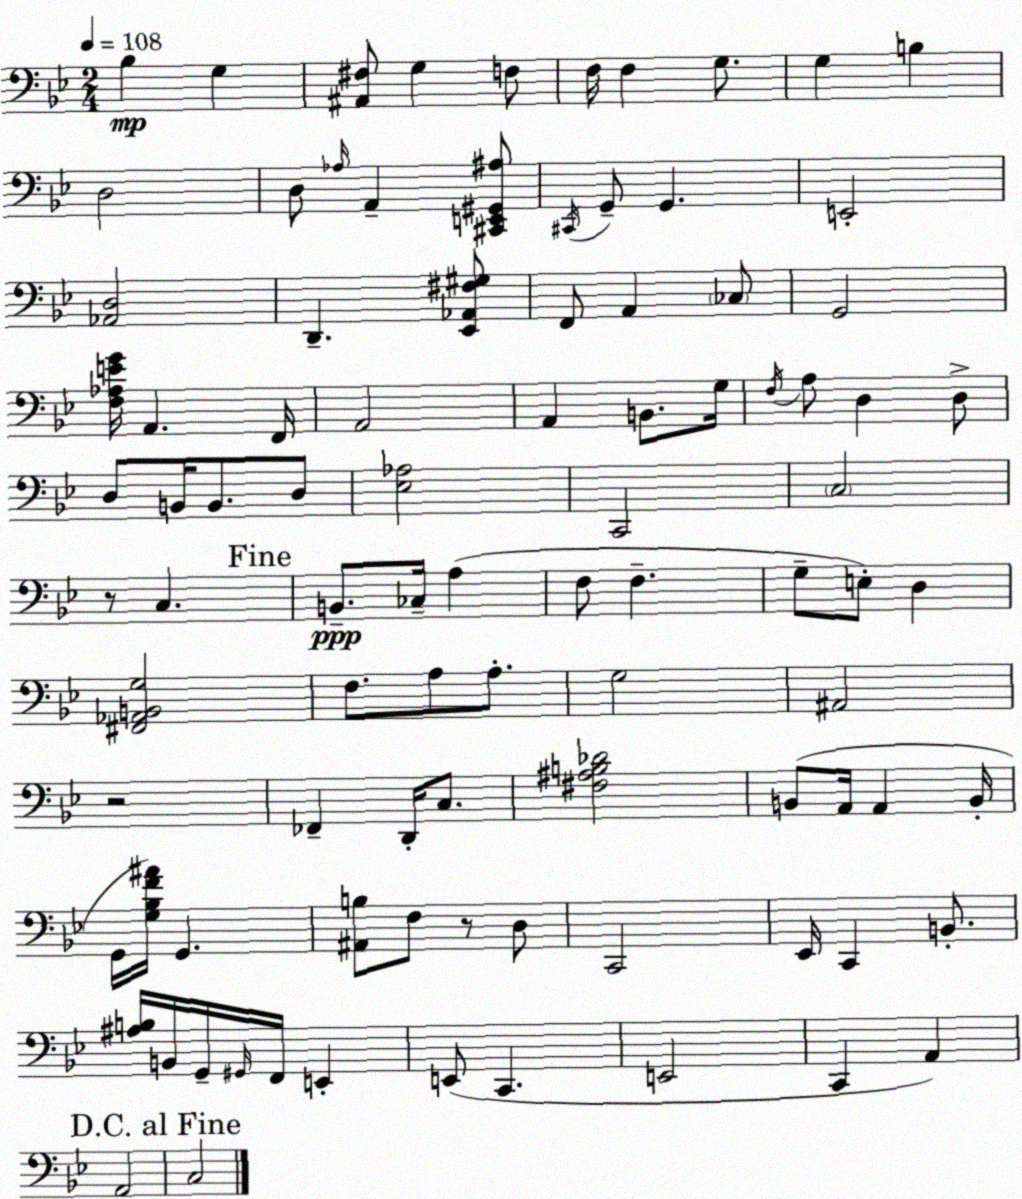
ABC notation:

X:1
T:
M:2/4
L:1/8
Q:1/4=108
K:Bb clef=bass
!mp!B,2 G,2 | [^A,,^F,] G,2 =F, | F,/2 F,2 G,3/2 | G,2 =B,2 |
D,4 | D, {_A,/2} !tenuto!=A,,2 [^C,,=E,,^G,,^A,] | {/^C,,/2} !tenuto!G,, G,,3 | .=E,,4 |
[_A,,D,]4 | !tenuto!D,,3 [E,,_A,,^F,^G,] | F,, A,,2 _C, | G,,4 |
[F,_A,=EG]/2 =A,,3 F,,/2 | A,,4 | A,,2 =B,,3/2 G,/2 | {/F,/2} A, D,2 !accent!D, |
D, =B,,/2 =B,,3/2 D, | [E,_A,]4 | C,,4 | C,4 |
z C,3 "^Fine"| !ppp!!tenuto!=B,,3/2 !tenuto!_C,/2 (A,2 | F, !tenuto!F,3 | !tenuto!G, .=E,) D,2 |
[^F,,_A,,=B,,G,]4 | F,3/2 A, .A,3/2 | G,4 | ^A,,4 |
z4 | !tenuto!_F,,2 .D,,/2 C,3/2 | [^F,^A,=B,_D]4 | (=B,, A,,/2 A,,2 .=B,,/2 |
G,,/2 [G,B,F^A]/2) G,,3 | [^A,,=B,] F, z D, | C,,4 | E,,/2 C,,2 .=B,,3/2 |
[^A,=B,]/2 =B,,/2 !tenuto!G,,/2 {^G,,/2} F,,/2 .=E,,2 | (=E,, C,,3 | =E,,4 | C,,2 A,,2) |
A,,4 | C,4 "^D.C. al Fine"|]